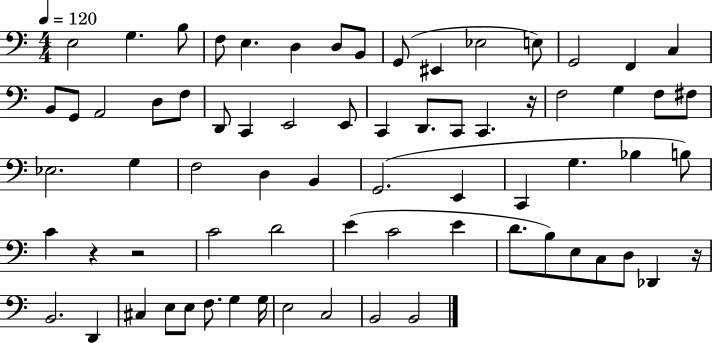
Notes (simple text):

E3/h G3/q. B3/e F3/e E3/q. D3/q D3/e B2/e G2/e E#2/q Eb3/h E3/e G2/h F2/q C3/q B2/e G2/e A2/h D3/e F3/e D2/e C2/q E2/h E2/e C2/q D2/e. C2/e C2/q. R/s F3/h G3/q F3/e F#3/e Eb3/h. G3/q F3/h D3/q B2/q G2/h. E2/q C2/q G3/q. Bb3/q B3/e C4/q R/q R/h C4/h D4/h E4/q C4/h E4/q D4/e. B3/e E3/e C3/e D3/e Db2/q R/s B2/h. D2/q C#3/q E3/e E3/e F3/e. G3/q G3/s E3/h C3/h B2/h B2/h